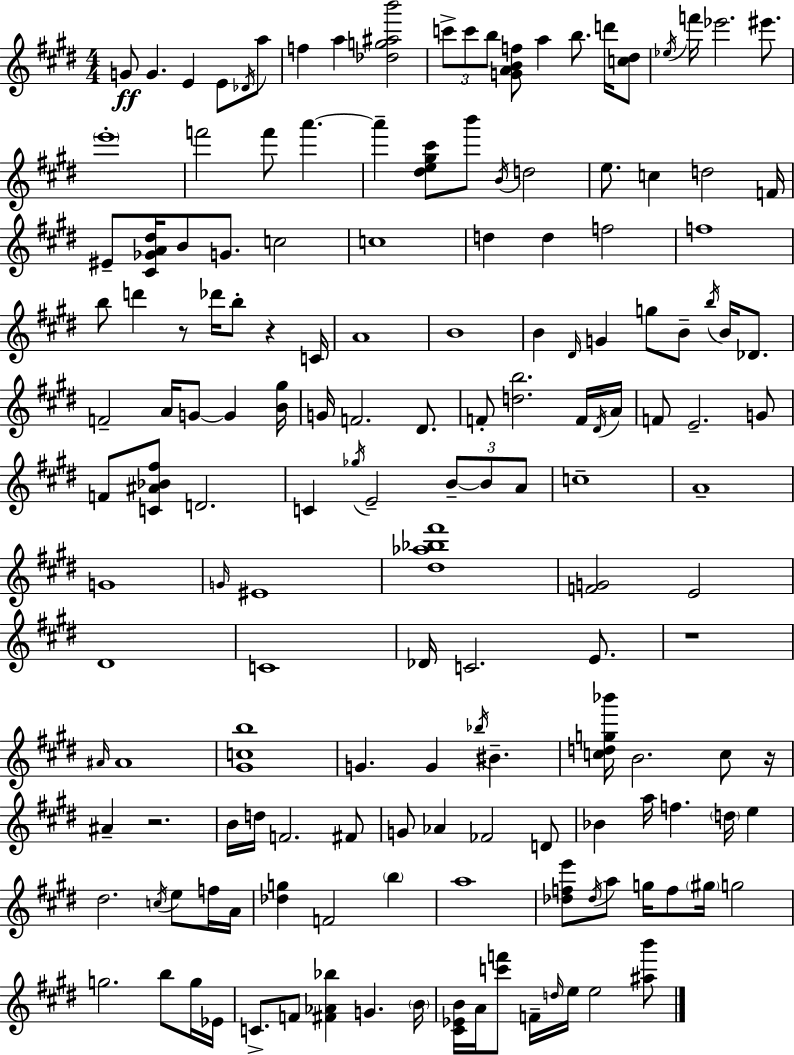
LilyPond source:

{
  \clef treble
  \numericTimeSignature
  \time 4/4
  \key e \major
  g'8\ff g'4. e'4 e'8 \acciaccatura { des'16 } a''8 | f''4 a''4 <des'' g'' ais'' b'''>2 | \tuplet 3/2 { c'''8-> c'''8 b''8 } <g' a' b' f''>8 a''4 b''8. d'''16 <c'' dis''>8 | \acciaccatura { ees''16 } f'''16 ees'''2. eis'''8. | \break \parenthesize e'''1-. | f'''2 f'''8 a'''4.~ | a'''4-- <dis'' e'' gis'' cis'''>8 b'''8 \acciaccatura { b'16 } d''2 | e''8. c''4 d''2 f'16 | \break eis'8-- <cis' ges' a' dis''>16 b'8 g'8. c''2 | c''1 | d''4 d''4 f''2 | f''1 | \break b''8 d'''4 r8 des'''16 b''8-. r4 c'16 | a'1 | b'1 | b'4 \grace { dis'16 } g'4 g''8 b'8-- \acciaccatura { b''16 } b'16 des'8. | \break f'2-- a'16 g'8~ g'4 <b' gis''>16 | g'16 f'2. dis'8. | f'8-. <d'' b''>2. f'16 \acciaccatura { dis'16 } a'16 | f'8 e'2.-- g'8 | \break f'8 <c' ais' bes' fis''>8 d'2. | c'4 \acciaccatura { ges''16 } e'2-- \tuplet 3/2 { b'8--~ b'8 a'8 } | c''1-- | a'1-- | \break g'1 | \grace { g'16 } eis'1 | <dis'' aes'' bes'' fis'''>1 | <f' g'>2 e'2 | \break dis'1 | c'1 | des'16 c'2. e'8. | r1 | \break \grace { ais'16 } ais'1 | <gis' c'' b''>1 | g'4. g'4 \acciaccatura { bes''16 } bis'4.-- | <c'' d'' g'' bes'''>16 b'2. c''8 r16 | \break ais'4-- r2. | b'16 d''16 f'2. fis'8 | g'8 aes'4 fes'2 d'8 | bes'4 a''16 f''4. \parenthesize d''16 e''4 | \break dis''2. \acciaccatura { c''16 } e''8 f''16 a'16 | <des'' g''>4 f'2 \parenthesize b''4 | a''1 | <des'' f'' e'''>8 \acciaccatura { des''16 } a''8 g''16 f''8 \parenthesize gis''16 g''2 | \break g''2. b''8 g''16 ees'16 | c'8.-> f'8 <fis' aes' bes''>4 g'4. \parenthesize b'16 | <cis' ees' b'>16 a'16 <c''' f'''>8 f'16-- \grace { d''16 } e''16 e''2 <ais'' b'''>8 | \bar "|."
}